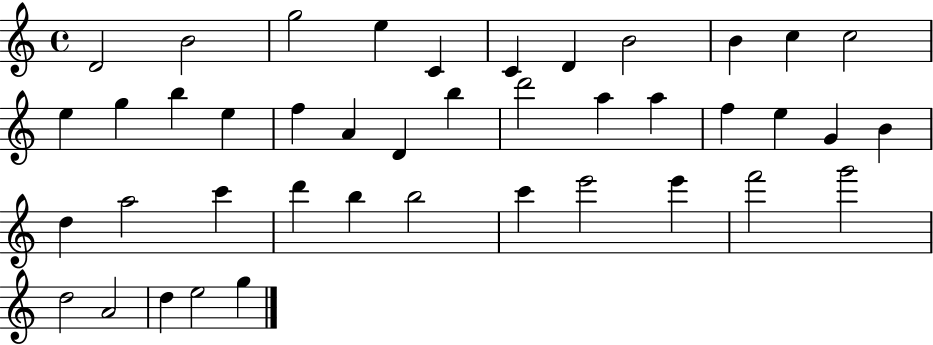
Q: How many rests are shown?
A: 0